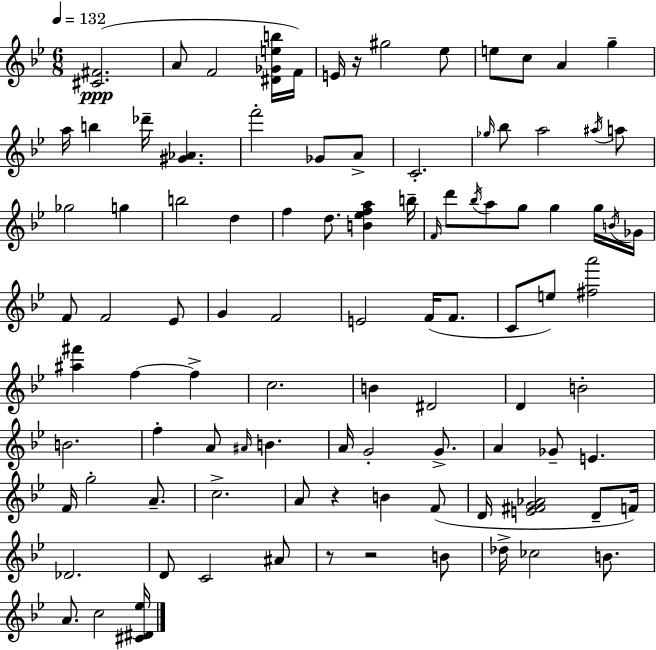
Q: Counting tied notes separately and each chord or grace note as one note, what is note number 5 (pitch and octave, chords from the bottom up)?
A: F4